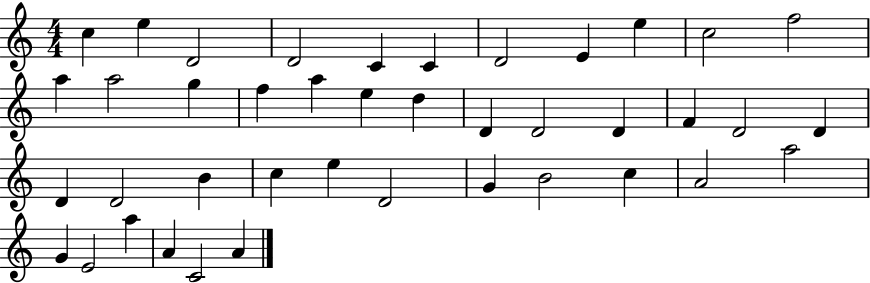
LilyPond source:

{
  \clef treble
  \numericTimeSignature
  \time 4/4
  \key c \major
  c''4 e''4 d'2 | d'2 c'4 c'4 | d'2 e'4 e''4 | c''2 f''2 | \break a''4 a''2 g''4 | f''4 a''4 e''4 d''4 | d'4 d'2 d'4 | f'4 d'2 d'4 | \break d'4 d'2 b'4 | c''4 e''4 d'2 | g'4 b'2 c''4 | a'2 a''2 | \break g'4 e'2 a''4 | a'4 c'2 a'4 | \bar "|."
}